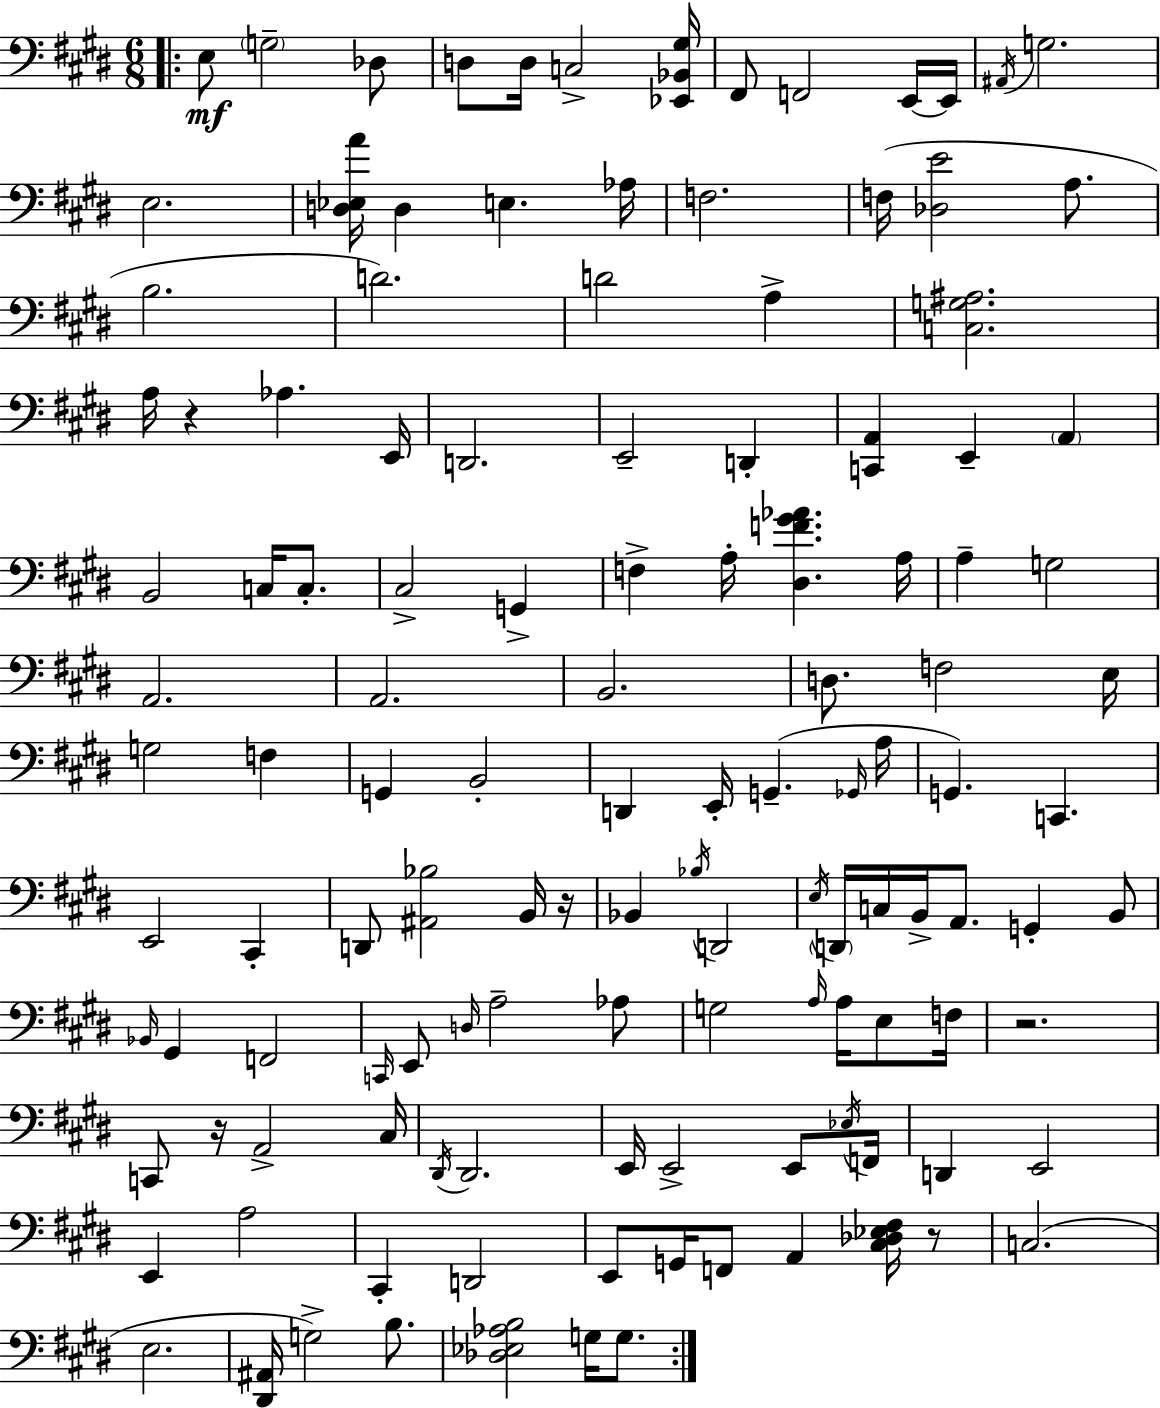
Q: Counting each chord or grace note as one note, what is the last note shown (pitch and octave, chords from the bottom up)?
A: G3